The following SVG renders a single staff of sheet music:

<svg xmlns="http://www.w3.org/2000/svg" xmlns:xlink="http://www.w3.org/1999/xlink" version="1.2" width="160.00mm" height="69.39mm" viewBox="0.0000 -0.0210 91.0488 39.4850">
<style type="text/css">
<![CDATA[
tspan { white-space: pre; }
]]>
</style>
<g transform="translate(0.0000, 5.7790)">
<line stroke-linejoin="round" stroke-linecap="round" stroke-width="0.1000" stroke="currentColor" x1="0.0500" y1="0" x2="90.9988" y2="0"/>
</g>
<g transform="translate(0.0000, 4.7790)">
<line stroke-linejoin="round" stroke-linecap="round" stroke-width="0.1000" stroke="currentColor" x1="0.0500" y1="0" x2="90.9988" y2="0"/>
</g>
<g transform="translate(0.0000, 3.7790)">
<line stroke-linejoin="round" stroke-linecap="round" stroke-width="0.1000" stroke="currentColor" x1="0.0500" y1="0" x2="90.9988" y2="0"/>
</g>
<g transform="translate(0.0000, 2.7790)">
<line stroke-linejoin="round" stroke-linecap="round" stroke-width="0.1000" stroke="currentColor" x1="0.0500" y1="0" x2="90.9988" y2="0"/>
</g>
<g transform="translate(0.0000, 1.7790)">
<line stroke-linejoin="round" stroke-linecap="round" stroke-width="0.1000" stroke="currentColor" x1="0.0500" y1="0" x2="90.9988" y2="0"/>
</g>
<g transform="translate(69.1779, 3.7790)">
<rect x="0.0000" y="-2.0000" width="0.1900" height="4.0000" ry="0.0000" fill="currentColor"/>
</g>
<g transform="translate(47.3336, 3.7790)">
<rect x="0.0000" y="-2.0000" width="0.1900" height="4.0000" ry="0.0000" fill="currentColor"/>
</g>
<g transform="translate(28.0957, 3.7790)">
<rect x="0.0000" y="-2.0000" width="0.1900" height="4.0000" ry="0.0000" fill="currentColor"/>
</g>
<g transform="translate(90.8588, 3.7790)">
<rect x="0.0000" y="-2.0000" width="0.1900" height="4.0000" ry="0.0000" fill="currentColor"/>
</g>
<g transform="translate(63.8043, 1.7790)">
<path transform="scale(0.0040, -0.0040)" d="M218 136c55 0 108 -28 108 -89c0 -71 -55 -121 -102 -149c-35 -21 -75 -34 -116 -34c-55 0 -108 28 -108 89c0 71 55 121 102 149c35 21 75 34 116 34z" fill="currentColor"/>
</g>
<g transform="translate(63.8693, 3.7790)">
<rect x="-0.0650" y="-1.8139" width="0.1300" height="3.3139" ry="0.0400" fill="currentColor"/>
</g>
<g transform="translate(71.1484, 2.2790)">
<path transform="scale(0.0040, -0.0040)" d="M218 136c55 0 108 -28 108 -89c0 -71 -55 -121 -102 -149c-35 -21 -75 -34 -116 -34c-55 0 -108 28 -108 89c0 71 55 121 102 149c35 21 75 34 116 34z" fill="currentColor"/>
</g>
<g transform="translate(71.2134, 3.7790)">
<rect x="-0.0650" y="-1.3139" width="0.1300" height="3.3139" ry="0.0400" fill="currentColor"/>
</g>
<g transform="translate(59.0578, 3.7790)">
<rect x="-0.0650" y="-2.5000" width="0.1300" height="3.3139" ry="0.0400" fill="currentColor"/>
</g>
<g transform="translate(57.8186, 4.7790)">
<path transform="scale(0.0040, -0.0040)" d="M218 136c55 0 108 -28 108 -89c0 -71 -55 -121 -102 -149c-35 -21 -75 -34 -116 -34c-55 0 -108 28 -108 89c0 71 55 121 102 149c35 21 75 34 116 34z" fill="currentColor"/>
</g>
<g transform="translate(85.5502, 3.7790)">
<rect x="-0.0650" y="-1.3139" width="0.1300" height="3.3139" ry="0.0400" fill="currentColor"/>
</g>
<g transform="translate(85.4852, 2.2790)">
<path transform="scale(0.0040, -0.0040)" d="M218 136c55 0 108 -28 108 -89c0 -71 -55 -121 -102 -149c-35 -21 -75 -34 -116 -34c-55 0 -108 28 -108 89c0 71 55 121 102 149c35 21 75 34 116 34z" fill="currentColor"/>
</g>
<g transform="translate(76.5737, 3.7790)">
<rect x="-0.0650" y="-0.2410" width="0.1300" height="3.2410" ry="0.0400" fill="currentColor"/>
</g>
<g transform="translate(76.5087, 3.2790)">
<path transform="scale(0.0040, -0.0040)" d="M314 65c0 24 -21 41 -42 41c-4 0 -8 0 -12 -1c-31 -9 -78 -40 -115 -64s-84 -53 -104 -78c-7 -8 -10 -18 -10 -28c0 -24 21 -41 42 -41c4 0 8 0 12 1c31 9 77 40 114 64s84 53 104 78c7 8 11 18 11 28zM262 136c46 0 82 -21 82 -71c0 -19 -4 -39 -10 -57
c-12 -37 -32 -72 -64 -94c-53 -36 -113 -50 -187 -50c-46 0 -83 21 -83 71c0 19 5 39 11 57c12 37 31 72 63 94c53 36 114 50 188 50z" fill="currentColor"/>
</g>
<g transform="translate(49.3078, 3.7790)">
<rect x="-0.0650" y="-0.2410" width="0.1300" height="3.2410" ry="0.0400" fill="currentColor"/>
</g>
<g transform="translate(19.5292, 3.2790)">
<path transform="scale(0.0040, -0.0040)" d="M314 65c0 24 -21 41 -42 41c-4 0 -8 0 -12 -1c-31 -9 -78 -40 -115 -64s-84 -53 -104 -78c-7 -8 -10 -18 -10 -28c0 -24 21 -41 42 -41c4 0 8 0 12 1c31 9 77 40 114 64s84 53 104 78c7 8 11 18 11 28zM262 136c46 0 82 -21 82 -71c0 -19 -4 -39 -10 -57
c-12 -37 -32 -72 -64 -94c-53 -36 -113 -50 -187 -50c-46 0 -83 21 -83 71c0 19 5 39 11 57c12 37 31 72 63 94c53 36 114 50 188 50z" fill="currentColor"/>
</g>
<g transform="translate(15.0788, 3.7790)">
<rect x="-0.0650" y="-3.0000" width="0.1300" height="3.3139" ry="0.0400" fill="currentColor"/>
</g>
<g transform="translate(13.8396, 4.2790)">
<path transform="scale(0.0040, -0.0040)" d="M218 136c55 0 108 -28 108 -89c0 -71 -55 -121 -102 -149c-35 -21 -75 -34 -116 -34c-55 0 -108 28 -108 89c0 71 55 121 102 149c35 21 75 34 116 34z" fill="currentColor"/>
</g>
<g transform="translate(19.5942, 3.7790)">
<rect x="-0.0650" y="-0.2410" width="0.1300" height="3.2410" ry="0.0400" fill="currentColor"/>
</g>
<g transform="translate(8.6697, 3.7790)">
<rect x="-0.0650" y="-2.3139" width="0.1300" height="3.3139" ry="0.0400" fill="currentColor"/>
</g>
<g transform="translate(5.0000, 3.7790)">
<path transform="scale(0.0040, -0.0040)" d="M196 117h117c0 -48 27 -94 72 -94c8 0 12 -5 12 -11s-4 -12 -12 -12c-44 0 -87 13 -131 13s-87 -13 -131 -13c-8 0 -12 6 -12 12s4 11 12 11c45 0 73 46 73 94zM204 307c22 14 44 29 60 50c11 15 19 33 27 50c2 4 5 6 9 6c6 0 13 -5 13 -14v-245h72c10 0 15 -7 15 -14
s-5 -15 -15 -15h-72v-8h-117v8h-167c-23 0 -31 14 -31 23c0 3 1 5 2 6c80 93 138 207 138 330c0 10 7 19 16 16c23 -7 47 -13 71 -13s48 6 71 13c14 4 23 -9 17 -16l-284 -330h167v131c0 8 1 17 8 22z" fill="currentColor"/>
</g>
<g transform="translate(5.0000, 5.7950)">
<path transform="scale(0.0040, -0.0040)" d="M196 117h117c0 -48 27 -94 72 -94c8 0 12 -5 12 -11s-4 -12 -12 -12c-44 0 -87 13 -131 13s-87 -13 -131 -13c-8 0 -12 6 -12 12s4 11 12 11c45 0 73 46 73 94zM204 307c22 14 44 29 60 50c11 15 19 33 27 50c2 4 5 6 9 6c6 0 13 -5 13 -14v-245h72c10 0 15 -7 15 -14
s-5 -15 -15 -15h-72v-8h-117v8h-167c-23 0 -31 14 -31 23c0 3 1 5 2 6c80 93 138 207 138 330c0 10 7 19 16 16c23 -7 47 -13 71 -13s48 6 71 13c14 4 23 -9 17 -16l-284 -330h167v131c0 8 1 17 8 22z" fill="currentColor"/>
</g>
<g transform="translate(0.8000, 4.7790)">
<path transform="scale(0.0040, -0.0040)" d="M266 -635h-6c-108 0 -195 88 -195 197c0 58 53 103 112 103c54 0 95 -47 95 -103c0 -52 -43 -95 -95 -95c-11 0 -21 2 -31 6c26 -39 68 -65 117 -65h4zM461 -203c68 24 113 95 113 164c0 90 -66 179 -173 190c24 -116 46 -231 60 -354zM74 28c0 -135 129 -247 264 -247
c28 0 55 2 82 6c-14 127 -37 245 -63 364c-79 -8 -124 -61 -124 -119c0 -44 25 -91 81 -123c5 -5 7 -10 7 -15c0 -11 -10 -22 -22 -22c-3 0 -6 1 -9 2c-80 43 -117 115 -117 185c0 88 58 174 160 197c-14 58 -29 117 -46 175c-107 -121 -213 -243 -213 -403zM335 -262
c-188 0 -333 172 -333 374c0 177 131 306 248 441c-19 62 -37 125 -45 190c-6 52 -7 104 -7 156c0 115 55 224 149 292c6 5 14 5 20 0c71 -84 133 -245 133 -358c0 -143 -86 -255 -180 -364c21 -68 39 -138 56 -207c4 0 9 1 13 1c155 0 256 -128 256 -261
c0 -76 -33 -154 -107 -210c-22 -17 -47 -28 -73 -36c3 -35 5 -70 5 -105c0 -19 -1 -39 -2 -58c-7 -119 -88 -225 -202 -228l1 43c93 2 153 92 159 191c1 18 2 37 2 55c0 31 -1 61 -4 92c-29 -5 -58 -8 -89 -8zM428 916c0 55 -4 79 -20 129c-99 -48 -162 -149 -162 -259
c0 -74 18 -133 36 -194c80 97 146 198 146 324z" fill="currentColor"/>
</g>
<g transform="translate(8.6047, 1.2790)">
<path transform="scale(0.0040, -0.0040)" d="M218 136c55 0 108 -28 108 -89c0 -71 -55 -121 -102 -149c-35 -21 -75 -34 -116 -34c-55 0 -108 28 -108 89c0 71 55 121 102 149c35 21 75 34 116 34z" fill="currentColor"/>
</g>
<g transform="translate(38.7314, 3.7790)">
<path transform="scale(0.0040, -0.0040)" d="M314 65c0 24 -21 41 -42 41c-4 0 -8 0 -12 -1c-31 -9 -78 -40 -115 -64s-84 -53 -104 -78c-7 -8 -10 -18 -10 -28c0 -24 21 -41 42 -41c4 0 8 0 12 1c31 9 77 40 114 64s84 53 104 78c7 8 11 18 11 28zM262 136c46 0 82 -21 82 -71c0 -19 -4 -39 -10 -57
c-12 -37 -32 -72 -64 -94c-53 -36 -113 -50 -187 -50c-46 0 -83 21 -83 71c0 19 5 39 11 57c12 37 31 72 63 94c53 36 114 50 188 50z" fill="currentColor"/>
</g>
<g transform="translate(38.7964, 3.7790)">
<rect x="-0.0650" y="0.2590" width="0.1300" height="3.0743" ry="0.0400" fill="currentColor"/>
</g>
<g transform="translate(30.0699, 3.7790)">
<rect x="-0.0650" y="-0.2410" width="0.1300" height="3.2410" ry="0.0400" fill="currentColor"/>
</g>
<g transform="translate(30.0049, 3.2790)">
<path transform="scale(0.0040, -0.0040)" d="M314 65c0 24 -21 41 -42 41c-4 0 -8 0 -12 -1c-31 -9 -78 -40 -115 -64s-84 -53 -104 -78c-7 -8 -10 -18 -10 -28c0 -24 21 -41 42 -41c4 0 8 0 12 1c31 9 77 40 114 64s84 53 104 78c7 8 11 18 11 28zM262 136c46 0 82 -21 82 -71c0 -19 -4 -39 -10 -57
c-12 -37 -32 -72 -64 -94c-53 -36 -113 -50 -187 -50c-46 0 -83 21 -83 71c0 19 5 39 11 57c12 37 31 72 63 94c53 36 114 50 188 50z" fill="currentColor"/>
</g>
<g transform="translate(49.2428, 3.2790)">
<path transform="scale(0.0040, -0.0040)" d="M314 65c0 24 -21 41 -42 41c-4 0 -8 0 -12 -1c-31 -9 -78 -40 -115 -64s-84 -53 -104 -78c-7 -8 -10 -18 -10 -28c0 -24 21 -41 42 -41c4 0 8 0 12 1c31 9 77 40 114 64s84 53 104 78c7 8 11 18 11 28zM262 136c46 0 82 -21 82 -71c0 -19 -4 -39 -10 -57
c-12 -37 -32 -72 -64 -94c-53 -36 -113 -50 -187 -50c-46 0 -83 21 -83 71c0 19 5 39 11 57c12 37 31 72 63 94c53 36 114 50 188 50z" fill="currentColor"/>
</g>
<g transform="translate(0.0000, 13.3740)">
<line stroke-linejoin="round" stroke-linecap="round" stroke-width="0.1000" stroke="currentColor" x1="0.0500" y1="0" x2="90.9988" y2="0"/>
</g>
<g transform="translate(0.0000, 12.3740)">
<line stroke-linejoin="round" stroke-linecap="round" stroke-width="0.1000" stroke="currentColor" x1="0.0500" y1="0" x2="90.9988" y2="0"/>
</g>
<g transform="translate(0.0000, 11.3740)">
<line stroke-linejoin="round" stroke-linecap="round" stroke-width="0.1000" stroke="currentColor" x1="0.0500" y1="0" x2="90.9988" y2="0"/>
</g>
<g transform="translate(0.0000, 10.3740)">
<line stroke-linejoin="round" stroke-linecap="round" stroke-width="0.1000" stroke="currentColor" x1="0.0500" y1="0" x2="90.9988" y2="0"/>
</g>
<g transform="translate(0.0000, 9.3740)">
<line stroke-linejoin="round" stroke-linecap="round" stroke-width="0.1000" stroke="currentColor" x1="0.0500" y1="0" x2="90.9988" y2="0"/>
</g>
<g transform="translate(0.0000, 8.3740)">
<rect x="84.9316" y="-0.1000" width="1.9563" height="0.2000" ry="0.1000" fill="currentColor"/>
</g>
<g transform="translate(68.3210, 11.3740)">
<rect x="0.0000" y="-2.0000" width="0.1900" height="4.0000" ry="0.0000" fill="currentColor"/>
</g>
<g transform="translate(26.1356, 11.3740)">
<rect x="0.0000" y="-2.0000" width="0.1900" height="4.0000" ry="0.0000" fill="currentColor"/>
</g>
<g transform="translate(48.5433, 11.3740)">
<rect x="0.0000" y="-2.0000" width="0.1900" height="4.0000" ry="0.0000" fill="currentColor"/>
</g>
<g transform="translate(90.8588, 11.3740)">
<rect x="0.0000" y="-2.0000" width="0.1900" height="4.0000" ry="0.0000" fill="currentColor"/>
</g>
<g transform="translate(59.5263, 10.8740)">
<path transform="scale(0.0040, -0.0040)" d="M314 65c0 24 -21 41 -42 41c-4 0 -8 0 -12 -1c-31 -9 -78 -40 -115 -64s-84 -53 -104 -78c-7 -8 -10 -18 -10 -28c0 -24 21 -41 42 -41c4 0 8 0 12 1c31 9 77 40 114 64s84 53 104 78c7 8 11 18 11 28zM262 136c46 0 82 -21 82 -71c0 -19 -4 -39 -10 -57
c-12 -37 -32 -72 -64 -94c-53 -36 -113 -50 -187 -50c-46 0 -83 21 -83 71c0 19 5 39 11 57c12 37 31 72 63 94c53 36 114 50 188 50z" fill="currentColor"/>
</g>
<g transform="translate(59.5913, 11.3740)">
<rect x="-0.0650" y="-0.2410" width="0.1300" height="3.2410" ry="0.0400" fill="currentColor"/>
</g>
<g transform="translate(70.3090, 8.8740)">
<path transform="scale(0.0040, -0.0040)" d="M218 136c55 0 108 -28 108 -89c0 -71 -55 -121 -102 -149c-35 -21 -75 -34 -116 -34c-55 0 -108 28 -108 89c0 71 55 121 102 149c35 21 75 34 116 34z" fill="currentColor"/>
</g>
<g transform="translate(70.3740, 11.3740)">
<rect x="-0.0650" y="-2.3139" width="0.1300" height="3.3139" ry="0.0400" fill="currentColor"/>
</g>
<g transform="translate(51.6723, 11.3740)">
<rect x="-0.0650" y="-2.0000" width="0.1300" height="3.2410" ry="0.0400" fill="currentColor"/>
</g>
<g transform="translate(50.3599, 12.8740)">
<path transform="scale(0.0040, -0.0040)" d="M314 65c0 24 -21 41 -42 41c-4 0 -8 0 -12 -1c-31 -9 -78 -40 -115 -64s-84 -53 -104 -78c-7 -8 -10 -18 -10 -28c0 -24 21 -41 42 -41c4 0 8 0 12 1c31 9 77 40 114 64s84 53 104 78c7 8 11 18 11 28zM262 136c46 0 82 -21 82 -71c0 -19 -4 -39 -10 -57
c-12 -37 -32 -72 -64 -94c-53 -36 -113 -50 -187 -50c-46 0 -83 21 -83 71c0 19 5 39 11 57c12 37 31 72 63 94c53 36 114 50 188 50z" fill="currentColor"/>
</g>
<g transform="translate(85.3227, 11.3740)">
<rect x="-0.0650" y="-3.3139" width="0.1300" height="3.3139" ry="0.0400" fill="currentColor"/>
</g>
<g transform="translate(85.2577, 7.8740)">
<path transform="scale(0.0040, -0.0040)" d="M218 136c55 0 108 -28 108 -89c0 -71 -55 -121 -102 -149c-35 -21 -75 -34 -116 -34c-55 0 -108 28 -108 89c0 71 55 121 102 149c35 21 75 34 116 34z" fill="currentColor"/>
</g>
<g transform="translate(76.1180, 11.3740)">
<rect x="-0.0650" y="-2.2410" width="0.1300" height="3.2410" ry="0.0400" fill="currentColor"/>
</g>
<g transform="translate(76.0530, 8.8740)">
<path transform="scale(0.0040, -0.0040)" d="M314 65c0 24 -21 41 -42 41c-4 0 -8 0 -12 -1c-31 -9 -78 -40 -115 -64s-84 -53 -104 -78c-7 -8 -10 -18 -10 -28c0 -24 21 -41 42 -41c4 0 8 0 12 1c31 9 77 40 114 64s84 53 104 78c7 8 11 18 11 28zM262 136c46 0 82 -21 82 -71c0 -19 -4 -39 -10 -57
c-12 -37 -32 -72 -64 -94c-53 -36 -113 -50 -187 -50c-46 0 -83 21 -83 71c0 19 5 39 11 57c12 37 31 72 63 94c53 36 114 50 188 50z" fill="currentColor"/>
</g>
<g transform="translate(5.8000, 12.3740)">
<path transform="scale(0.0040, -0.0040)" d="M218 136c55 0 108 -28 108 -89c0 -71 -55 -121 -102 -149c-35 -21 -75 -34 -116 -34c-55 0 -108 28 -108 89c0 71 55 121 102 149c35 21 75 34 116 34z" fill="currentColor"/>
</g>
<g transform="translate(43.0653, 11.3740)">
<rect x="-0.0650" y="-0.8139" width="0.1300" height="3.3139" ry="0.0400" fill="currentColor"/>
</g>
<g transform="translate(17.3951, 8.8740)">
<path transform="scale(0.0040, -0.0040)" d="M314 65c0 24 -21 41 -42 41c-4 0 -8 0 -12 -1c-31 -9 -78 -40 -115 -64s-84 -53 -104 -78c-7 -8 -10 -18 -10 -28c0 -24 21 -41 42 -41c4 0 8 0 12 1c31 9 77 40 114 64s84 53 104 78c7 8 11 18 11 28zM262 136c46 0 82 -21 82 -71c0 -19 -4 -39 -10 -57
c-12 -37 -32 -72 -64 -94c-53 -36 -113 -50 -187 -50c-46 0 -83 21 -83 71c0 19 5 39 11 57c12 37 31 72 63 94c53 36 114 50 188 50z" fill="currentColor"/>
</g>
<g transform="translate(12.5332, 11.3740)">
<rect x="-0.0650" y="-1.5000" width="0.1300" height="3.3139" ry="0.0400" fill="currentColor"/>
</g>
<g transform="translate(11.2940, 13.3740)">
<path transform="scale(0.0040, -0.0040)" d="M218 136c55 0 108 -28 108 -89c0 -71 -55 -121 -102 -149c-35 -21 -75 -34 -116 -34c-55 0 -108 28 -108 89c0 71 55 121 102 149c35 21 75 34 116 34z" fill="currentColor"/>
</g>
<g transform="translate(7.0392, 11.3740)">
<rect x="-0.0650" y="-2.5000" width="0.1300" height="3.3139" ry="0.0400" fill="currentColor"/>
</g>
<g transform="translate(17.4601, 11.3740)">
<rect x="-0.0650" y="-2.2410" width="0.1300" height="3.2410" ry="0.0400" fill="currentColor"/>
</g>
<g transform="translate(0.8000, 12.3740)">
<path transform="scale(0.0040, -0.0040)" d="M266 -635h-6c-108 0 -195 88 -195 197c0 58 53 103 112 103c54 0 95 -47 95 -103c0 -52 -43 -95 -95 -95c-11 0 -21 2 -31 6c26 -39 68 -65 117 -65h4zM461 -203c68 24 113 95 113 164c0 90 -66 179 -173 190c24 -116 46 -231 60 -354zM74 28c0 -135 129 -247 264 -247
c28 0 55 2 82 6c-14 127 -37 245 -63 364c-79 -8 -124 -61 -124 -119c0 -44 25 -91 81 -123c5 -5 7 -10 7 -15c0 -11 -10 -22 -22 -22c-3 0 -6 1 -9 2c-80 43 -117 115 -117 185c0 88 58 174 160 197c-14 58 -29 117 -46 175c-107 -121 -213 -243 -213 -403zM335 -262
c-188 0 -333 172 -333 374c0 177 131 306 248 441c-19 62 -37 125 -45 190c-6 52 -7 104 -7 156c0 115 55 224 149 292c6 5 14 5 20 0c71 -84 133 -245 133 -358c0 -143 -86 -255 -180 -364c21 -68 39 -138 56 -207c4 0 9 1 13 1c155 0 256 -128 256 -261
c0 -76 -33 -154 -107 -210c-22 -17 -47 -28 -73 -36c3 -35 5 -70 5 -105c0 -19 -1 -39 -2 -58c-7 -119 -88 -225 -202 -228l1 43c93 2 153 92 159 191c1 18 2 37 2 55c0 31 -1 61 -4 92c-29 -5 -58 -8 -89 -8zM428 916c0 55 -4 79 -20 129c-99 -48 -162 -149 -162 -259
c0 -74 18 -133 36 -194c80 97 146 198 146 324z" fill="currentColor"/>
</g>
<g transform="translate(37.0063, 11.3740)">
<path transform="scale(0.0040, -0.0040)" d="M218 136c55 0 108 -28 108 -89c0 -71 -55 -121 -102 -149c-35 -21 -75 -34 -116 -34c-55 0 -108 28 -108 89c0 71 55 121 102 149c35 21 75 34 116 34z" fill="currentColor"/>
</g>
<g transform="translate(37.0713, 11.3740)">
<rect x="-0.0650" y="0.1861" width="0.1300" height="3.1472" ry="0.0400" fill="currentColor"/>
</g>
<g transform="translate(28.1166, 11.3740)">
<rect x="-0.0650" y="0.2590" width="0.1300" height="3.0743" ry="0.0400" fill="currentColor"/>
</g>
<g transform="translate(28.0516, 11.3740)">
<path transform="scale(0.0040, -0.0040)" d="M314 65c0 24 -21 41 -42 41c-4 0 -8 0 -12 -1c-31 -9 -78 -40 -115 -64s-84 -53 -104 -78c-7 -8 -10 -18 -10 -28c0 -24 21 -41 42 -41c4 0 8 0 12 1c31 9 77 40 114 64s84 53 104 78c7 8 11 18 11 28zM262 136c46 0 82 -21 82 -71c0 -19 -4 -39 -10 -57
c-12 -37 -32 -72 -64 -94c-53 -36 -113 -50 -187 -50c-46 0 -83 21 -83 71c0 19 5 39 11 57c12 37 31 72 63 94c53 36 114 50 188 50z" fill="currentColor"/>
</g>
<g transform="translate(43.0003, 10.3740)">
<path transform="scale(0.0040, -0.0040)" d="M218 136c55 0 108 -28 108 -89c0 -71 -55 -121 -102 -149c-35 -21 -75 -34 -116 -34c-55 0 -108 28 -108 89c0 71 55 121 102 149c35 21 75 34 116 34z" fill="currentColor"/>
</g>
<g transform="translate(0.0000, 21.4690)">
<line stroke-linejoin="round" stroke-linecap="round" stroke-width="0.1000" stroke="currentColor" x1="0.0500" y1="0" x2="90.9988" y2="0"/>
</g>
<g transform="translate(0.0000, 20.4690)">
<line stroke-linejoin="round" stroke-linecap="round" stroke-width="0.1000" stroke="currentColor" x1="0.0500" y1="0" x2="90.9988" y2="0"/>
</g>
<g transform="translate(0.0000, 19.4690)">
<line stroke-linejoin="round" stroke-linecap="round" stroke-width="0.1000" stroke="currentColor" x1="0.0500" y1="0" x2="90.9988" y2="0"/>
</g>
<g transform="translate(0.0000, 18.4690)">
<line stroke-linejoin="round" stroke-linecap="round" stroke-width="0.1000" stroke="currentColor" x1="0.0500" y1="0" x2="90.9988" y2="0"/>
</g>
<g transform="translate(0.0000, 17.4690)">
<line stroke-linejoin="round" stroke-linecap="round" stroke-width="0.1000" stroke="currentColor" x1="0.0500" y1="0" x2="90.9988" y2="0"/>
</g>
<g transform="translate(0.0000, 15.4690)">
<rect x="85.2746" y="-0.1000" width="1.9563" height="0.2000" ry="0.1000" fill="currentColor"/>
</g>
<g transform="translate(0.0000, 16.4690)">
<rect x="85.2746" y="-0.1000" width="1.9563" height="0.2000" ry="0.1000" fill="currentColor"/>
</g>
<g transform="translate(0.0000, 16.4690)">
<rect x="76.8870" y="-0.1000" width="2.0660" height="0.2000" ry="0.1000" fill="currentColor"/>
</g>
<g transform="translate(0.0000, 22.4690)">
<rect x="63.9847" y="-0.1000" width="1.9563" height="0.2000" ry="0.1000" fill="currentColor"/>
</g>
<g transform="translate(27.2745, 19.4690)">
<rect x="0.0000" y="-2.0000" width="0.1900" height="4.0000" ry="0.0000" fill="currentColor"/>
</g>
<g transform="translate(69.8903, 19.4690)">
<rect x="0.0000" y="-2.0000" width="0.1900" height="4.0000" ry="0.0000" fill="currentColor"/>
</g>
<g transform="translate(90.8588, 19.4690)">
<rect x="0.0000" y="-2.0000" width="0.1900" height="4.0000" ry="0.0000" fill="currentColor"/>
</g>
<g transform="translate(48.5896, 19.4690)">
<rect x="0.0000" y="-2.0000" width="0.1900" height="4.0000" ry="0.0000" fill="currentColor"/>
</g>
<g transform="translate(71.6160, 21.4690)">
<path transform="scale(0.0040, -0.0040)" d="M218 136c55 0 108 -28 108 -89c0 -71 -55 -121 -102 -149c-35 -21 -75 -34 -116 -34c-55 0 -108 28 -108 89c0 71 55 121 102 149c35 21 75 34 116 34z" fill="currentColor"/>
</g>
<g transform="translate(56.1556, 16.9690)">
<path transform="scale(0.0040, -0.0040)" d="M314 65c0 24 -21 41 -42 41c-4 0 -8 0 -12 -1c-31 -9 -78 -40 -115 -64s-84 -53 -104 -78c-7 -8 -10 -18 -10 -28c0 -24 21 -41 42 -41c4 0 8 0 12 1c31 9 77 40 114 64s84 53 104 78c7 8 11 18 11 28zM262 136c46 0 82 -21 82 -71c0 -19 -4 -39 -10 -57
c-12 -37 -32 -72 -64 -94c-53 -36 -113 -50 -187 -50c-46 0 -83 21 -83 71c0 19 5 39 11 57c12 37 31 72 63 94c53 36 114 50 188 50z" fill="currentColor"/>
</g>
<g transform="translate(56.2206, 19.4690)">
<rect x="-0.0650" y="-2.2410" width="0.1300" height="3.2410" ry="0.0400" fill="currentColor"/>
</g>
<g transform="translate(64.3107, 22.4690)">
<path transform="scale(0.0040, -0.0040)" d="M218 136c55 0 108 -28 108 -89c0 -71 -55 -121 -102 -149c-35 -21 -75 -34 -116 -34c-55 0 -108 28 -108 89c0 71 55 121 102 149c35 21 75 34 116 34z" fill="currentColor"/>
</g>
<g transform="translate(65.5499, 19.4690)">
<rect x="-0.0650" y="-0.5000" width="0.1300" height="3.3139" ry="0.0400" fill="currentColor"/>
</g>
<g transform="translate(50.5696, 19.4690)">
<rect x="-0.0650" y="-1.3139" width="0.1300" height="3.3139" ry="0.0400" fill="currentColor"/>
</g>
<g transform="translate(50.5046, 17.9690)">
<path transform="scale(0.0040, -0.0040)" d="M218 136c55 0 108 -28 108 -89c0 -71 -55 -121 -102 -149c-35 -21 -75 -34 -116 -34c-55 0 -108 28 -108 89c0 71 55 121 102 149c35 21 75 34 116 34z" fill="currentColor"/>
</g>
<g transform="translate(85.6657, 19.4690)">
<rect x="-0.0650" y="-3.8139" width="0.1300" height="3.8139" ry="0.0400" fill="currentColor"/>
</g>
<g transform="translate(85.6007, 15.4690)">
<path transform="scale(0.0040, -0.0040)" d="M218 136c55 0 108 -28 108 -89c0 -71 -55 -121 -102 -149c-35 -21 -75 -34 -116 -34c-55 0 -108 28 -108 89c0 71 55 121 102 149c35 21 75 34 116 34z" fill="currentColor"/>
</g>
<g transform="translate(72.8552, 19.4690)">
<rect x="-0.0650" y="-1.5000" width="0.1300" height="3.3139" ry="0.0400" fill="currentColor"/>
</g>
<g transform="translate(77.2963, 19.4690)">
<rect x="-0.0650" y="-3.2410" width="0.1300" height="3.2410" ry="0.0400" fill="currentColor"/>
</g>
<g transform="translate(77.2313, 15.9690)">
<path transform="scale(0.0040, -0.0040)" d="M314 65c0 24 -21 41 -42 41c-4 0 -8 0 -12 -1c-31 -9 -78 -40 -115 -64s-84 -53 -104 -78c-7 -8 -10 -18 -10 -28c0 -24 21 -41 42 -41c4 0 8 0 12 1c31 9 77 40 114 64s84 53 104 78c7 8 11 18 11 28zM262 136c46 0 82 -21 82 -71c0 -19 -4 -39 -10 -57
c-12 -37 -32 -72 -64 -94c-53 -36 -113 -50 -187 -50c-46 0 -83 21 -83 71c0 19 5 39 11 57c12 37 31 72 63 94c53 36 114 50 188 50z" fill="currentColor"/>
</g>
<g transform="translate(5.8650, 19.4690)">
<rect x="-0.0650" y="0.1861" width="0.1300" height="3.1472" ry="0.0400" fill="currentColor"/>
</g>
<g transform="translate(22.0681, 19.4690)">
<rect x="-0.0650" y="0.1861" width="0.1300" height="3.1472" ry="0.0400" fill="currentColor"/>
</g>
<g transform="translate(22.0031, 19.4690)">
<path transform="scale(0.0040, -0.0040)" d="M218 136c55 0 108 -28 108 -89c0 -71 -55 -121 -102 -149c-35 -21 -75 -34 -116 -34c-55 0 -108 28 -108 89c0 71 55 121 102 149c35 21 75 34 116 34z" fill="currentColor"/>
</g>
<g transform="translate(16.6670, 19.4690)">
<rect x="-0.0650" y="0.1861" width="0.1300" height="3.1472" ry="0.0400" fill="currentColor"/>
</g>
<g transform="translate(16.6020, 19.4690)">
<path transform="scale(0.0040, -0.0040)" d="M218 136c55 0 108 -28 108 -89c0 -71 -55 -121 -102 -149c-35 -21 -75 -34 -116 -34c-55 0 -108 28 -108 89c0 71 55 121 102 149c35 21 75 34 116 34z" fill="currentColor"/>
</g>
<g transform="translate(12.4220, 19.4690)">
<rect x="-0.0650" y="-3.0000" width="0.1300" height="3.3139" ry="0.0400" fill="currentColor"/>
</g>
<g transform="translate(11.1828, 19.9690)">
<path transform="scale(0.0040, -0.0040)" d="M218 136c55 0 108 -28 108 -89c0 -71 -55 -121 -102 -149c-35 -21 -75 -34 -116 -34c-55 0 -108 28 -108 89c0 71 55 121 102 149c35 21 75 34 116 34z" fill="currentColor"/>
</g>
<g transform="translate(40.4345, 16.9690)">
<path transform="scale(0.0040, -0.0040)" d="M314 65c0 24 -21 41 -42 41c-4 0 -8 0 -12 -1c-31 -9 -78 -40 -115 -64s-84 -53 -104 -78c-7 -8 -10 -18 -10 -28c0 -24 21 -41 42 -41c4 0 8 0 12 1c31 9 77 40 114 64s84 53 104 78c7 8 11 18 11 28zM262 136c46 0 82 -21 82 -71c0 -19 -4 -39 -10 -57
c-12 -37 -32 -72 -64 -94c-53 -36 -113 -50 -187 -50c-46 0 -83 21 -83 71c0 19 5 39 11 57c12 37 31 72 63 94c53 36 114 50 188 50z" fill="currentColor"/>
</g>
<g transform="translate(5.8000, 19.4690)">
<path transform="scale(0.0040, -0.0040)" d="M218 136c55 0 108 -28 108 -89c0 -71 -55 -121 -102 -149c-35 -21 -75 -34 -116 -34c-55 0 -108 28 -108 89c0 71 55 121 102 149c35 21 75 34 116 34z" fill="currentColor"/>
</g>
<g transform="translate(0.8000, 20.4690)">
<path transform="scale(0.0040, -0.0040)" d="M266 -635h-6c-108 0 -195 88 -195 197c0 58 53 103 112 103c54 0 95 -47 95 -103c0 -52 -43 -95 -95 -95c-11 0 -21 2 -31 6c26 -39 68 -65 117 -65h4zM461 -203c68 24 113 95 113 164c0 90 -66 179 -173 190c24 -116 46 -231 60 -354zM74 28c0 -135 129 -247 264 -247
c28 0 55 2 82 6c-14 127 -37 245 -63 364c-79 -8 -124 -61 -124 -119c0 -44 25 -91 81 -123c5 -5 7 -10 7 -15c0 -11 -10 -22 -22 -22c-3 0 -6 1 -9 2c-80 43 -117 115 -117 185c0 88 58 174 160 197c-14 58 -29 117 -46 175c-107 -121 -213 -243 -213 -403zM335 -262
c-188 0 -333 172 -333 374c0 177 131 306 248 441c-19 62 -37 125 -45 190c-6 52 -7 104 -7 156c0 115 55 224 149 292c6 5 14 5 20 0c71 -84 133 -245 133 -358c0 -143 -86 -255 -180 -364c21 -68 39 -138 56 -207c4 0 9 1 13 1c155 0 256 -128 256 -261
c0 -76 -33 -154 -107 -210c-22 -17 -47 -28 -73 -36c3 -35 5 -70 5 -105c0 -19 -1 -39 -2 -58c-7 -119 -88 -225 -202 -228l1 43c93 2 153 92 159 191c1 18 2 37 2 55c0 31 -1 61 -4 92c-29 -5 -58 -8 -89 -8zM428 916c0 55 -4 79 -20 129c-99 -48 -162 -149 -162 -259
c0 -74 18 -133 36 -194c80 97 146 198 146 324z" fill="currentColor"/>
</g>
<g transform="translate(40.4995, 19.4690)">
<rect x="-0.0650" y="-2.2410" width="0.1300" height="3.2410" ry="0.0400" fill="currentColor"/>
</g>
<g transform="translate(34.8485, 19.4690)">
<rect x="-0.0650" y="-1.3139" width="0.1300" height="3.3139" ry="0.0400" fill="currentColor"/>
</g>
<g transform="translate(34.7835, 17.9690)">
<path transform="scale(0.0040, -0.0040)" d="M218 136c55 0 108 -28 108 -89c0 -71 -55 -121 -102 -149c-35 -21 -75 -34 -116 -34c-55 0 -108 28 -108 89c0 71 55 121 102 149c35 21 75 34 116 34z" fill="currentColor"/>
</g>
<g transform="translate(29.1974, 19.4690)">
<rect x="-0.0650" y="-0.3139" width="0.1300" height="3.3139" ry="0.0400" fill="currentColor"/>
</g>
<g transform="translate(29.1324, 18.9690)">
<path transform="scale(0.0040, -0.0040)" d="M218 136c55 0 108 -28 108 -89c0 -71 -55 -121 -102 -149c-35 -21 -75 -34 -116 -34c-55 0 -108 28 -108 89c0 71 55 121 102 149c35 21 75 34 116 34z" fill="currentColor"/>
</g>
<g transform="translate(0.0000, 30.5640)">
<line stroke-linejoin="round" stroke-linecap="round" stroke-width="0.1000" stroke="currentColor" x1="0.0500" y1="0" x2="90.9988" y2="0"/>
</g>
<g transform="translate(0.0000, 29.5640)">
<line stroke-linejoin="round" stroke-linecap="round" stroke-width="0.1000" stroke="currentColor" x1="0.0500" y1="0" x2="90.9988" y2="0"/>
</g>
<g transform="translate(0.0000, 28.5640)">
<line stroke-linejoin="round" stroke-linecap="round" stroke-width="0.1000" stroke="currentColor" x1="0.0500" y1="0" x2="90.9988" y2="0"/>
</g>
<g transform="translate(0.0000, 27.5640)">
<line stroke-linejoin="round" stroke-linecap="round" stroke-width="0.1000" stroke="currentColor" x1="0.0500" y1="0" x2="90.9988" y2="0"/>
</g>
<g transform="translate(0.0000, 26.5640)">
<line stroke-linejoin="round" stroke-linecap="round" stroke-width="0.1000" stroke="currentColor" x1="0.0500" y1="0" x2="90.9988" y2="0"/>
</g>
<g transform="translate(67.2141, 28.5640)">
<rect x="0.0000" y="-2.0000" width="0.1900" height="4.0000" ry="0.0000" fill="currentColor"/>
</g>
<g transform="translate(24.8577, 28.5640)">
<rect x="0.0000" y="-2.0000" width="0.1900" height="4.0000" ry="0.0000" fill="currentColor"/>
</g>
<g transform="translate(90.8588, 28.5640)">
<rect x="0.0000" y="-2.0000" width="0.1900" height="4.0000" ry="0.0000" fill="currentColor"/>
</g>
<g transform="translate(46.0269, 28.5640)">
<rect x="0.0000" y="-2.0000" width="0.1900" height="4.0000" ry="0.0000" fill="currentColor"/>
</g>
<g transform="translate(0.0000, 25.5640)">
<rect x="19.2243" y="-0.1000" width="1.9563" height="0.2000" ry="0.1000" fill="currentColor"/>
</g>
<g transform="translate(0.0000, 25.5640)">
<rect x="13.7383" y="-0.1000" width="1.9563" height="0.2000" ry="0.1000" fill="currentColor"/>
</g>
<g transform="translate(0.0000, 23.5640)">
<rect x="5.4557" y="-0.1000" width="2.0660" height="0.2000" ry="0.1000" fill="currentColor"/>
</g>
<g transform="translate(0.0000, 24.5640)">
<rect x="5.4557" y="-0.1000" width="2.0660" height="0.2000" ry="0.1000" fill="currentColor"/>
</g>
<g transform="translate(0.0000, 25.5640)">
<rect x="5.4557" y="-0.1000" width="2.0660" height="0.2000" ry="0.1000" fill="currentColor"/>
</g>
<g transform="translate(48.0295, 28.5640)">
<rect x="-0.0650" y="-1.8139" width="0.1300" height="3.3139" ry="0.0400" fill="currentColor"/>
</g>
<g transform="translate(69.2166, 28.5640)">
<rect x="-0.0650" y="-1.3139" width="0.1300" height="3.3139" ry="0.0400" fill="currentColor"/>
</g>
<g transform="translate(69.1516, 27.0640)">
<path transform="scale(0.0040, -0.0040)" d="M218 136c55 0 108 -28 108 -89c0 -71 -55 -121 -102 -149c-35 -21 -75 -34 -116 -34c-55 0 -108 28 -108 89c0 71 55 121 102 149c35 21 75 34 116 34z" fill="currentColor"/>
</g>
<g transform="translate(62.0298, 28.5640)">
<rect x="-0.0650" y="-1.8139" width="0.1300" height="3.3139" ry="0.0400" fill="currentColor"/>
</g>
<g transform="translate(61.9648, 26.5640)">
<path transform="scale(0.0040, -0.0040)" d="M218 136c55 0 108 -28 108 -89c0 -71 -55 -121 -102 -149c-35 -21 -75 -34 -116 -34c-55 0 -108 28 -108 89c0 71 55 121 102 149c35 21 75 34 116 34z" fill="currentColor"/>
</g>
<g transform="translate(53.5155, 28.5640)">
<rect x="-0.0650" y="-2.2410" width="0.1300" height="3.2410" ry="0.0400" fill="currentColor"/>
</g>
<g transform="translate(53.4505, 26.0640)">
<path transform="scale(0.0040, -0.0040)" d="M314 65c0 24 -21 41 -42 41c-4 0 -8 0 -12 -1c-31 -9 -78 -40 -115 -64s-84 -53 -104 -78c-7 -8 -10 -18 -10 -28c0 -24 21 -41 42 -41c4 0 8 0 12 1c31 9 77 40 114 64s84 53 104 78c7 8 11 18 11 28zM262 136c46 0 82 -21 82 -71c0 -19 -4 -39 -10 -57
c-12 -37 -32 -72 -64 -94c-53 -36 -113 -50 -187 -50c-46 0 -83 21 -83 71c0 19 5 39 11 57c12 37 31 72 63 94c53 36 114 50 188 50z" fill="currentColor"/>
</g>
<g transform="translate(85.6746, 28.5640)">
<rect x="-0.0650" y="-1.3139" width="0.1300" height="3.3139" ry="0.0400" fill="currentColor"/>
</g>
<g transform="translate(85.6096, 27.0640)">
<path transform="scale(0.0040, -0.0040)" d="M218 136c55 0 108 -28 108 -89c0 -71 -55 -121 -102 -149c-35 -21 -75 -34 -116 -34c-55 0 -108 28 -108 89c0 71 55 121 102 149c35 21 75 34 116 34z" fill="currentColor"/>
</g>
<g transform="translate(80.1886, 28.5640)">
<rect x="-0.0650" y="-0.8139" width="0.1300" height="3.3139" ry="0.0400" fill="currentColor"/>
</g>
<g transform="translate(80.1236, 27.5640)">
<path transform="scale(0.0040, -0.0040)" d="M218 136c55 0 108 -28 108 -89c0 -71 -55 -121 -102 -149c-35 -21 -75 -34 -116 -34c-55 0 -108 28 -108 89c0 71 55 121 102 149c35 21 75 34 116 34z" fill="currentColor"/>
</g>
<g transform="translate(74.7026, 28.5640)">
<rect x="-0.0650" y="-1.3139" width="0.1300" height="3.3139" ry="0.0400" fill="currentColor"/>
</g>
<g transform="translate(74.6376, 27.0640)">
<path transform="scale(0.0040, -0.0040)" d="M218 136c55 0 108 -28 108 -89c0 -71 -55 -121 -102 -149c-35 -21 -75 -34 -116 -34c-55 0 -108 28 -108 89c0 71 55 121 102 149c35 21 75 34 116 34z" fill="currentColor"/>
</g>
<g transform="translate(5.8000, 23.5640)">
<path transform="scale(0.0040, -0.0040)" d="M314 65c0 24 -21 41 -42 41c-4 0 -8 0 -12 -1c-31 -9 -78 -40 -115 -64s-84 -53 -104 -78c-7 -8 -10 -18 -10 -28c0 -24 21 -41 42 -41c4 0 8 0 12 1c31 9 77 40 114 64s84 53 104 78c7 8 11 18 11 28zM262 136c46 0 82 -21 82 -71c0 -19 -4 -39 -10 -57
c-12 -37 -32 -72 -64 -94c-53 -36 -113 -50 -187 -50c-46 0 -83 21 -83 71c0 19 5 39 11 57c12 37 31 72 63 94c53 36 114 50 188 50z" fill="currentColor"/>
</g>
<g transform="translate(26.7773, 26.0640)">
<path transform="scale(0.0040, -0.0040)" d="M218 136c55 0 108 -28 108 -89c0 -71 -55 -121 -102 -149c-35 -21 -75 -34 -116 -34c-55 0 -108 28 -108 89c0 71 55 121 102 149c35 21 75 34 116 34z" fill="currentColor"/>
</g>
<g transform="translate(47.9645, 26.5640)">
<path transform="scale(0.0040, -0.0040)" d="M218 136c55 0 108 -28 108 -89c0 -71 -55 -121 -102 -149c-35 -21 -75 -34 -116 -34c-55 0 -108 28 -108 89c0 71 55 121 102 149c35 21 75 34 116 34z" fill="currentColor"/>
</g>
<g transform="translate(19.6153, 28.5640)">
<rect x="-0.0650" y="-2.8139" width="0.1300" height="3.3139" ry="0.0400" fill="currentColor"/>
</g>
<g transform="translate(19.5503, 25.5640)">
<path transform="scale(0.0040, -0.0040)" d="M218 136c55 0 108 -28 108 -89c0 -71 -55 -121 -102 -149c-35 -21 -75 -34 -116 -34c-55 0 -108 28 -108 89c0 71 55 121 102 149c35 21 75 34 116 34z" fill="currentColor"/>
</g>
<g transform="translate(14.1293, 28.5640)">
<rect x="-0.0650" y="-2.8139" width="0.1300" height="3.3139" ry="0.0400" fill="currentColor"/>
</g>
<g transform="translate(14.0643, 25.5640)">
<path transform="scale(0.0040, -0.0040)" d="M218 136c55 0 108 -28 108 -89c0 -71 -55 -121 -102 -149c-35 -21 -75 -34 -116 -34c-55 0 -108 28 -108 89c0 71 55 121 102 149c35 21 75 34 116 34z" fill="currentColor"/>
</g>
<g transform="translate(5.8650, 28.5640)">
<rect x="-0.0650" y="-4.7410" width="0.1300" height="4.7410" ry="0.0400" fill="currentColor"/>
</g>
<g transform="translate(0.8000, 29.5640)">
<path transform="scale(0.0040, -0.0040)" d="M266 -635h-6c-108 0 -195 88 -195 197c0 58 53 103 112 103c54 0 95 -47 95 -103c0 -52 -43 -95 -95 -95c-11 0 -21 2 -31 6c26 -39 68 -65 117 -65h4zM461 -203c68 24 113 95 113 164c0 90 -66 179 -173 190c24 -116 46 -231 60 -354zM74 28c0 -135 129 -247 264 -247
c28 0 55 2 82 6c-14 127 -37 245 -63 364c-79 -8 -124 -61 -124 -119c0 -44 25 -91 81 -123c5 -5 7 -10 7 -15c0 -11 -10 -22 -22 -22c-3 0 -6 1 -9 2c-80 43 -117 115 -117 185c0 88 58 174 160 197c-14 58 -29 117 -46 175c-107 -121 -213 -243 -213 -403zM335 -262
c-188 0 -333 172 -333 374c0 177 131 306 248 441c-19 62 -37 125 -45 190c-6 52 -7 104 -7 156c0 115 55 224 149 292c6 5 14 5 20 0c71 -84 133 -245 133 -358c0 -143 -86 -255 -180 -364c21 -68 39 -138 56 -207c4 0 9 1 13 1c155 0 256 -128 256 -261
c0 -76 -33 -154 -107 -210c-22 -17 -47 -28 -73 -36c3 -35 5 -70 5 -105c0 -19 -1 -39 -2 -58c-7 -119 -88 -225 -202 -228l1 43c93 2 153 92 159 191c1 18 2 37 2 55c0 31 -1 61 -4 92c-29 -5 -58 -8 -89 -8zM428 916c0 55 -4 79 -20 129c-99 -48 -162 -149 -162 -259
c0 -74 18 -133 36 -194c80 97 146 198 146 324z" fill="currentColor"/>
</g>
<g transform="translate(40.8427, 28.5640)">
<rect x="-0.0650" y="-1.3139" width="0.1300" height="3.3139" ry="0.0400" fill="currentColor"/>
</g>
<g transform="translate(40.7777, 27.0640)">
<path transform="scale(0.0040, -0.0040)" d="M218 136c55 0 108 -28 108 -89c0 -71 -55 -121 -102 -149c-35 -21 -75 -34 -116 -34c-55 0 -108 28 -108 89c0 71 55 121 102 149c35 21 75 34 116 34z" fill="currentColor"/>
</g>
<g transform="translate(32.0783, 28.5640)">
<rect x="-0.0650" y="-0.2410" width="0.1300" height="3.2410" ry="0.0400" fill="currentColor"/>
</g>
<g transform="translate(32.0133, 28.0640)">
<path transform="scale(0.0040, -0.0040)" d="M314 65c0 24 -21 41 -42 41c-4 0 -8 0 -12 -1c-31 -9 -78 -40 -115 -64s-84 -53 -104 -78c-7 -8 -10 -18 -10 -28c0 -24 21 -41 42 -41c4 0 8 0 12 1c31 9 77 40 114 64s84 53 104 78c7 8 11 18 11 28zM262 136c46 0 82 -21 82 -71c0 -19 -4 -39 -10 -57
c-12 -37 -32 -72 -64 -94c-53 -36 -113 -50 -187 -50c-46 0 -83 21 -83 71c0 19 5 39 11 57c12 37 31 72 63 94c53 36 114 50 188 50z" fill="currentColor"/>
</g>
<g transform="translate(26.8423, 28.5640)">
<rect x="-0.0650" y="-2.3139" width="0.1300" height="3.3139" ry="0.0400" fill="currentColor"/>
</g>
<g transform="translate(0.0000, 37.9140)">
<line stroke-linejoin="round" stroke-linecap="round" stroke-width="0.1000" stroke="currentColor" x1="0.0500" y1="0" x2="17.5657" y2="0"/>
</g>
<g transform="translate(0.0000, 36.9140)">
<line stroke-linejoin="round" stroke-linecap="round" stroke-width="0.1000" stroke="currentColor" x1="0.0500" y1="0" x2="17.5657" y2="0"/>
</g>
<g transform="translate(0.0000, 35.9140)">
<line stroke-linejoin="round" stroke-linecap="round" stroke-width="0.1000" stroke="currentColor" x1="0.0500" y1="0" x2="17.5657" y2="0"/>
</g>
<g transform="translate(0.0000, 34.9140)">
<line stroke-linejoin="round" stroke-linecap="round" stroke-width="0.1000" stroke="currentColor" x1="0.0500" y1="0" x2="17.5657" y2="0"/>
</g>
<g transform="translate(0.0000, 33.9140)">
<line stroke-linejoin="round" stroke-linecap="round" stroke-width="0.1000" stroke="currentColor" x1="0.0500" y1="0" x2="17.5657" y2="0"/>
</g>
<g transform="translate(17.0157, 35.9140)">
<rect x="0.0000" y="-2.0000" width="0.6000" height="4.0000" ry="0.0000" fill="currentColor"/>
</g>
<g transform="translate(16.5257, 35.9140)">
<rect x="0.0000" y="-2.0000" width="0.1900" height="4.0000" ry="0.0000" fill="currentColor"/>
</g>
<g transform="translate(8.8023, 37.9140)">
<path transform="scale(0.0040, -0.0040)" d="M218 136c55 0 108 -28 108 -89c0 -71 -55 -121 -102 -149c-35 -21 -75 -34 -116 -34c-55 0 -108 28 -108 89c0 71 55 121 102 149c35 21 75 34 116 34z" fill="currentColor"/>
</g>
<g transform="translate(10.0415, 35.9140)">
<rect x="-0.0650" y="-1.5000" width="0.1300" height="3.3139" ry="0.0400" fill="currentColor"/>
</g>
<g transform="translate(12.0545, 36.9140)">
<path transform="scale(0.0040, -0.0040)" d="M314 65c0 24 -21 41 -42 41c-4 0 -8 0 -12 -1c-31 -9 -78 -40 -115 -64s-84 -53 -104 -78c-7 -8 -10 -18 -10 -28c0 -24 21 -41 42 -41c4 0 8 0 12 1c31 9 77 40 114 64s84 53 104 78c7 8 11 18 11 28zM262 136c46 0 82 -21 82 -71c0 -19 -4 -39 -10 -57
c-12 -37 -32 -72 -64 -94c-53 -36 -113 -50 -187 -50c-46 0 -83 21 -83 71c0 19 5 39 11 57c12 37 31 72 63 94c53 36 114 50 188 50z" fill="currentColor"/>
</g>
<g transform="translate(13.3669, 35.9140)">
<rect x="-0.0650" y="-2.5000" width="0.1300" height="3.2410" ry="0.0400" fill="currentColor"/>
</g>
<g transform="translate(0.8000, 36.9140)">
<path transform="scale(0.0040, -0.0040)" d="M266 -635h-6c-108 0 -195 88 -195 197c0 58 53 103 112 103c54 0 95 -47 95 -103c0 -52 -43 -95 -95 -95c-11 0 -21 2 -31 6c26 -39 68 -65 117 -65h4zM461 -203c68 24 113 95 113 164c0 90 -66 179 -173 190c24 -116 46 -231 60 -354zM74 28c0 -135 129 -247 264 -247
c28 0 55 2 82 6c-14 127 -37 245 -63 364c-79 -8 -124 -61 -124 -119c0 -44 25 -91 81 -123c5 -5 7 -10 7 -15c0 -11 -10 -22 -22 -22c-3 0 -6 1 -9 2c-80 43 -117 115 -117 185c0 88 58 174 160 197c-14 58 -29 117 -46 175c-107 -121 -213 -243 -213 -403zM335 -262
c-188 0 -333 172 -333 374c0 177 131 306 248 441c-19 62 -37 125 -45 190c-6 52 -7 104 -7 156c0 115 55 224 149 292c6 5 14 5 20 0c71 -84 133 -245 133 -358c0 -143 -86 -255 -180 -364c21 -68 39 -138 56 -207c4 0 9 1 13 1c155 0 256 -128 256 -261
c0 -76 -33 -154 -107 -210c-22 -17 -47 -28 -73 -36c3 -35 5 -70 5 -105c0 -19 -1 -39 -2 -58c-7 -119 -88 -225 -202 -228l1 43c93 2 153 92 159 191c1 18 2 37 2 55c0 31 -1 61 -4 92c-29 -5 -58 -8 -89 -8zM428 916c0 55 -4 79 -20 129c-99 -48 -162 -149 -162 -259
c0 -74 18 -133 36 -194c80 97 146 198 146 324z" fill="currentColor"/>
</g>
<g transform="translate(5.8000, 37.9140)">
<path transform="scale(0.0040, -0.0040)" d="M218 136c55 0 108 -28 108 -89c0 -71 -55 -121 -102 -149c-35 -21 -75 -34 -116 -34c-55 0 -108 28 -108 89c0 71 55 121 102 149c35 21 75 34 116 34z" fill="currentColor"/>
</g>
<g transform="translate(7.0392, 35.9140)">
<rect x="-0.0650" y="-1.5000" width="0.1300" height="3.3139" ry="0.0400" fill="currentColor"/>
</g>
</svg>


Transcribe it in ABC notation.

X:1
T:
M:4/4
L:1/8
K:C
g2 A2 c4 | c4 B4 | c4 G2 f2 | e2 c4 e2 |
G2 E2 g4 | B4 B2 d2 | F4 c4 | g2 g4 b2 |
B2 A2 B2 B2 | c2 e2 g4 | e2 g4 C2 | E2 b4 c'2 |
e'4 a2 a2 | g2 c4 e2 | f2 g4 f2 | e2 e2 d2 e2 |
E2 E2 G4 |]